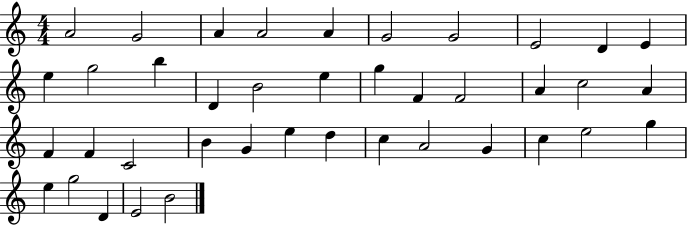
{
  \clef treble
  \numericTimeSignature
  \time 4/4
  \key c \major
  a'2 g'2 | a'4 a'2 a'4 | g'2 g'2 | e'2 d'4 e'4 | \break e''4 g''2 b''4 | d'4 b'2 e''4 | g''4 f'4 f'2 | a'4 c''2 a'4 | \break f'4 f'4 c'2 | b'4 g'4 e''4 d''4 | c''4 a'2 g'4 | c''4 e''2 g''4 | \break e''4 g''2 d'4 | e'2 b'2 | \bar "|."
}